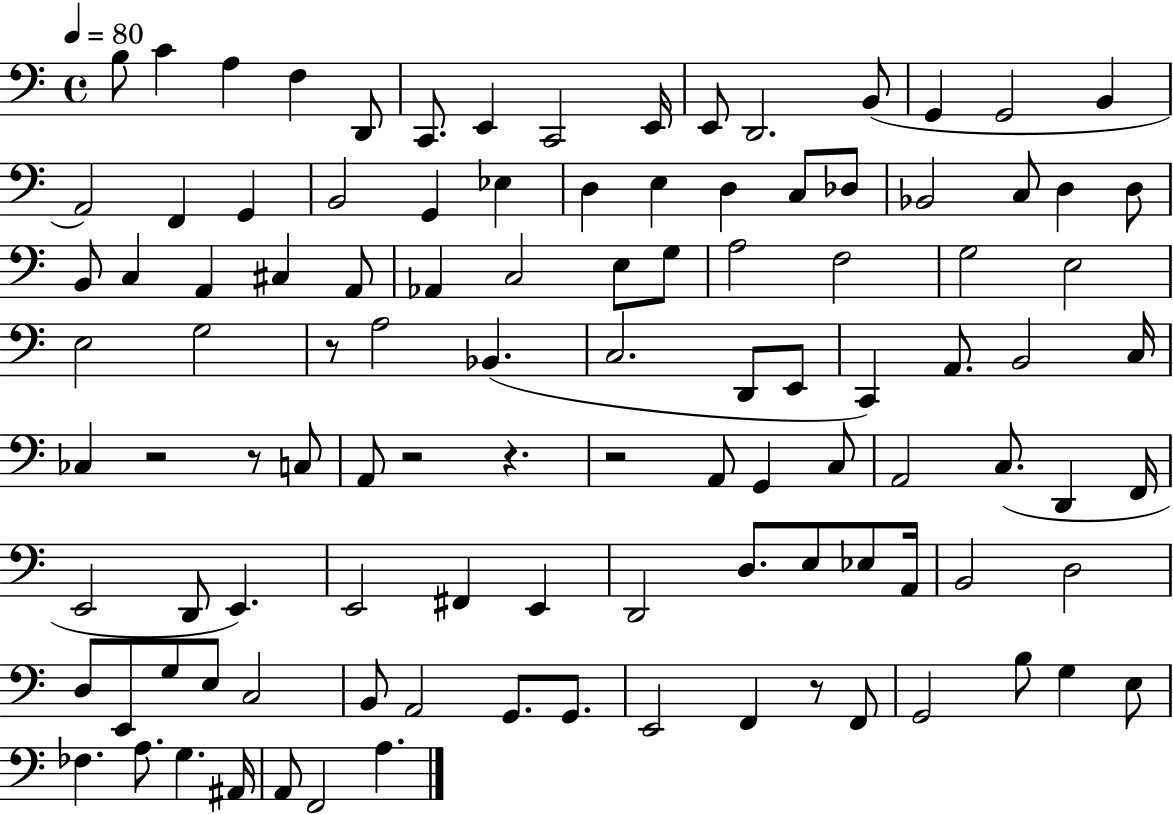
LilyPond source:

{
  \clef bass
  \time 4/4
  \defaultTimeSignature
  \key c \major
  \tempo 4 = 80
  b8 c'4 a4 f4 d,8 | c,8. e,4 c,2 e,16 | e,8 d,2. b,8( | g,4 g,2 b,4 | \break a,2) f,4 g,4 | b,2 g,4 ees4 | d4 e4 d4 c8 des8 | bes,2 c8 d4 d8 | \break b,8 c4 a,4 cis4 a,8 | aes,4 c2 e8 g8 | a2 f2 | g2 e2 | \break e2 g2 | r8 a2 bes,4.( | c2. d,8 e,8 | c,4) a,8. b,2 c16 | \break ces4 r2 r8 c8 | a,8 r2 r4. | r2 a,8 g,4 c8 | a,2 c8.( d,4 f,16 | \break e,2 d,8 e,4.) | e,2 fis,4 e,4 | d,2 d8. e8 ees8 a,16 | b,2 d2 | \break d8 e,8 g8 e8 c2 | b,8 a,2 g,8. g,8. | e,2 f,4 r8 f,8 | g,2 b8 g4 e8 | \break fes4. a8. g4. ais,16 | a,8 f,2 a4. | \bar "|."
}